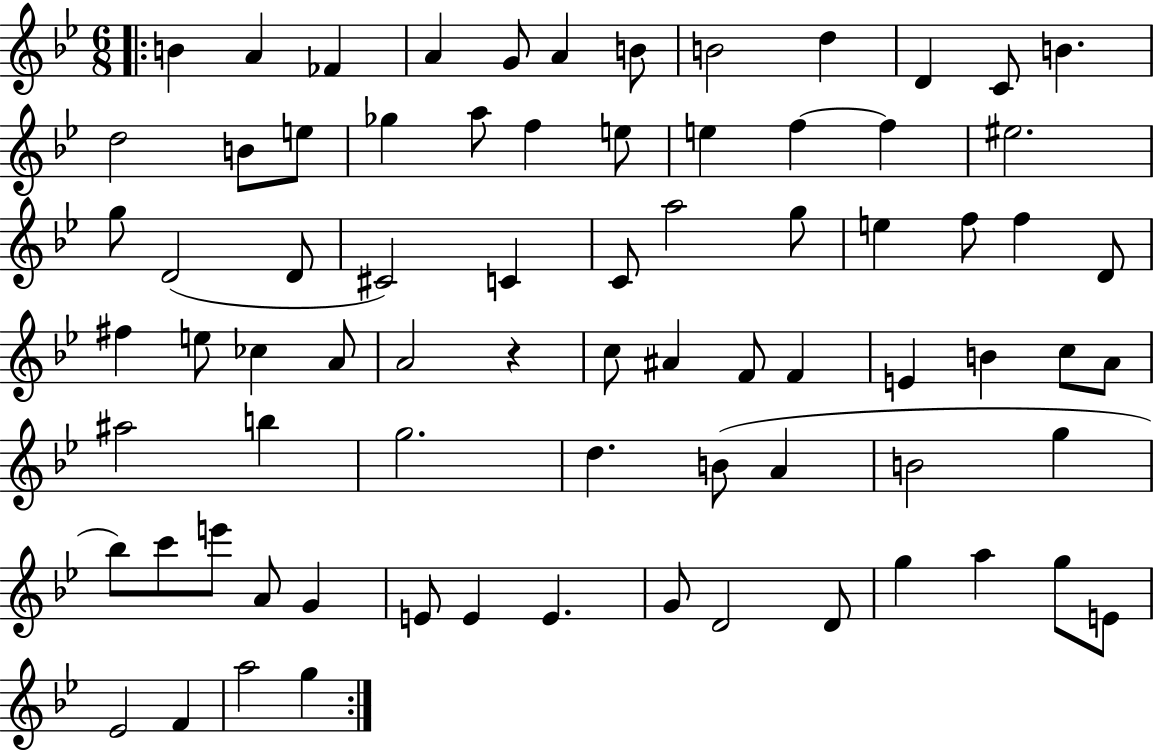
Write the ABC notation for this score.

X:1
T:
M:6/8
L:1/8
K:Bb
|: =B2 A2 _F2 | A2 G A2 =B | =B4 d2 | D2 C =B3 |
d4 =B =e | _g2 a f2 =e | =e2 f2- f2 | ^e6 |
g (D4 D | ^C4) =C2 | C a4 g | =e2 f f2 D |
^f2 =e _c2 A | A4 z2 | c ^A2 F F2 | =E2 =B2 c A |
^a4 =b2 | g6 | d3 (=B A2 | =B4 g2 |
b) c' =e' A G2 | =E =E2 =E3 | G D4 D | g2 a2 g =E |
E4 F2 | a4 g2 :|